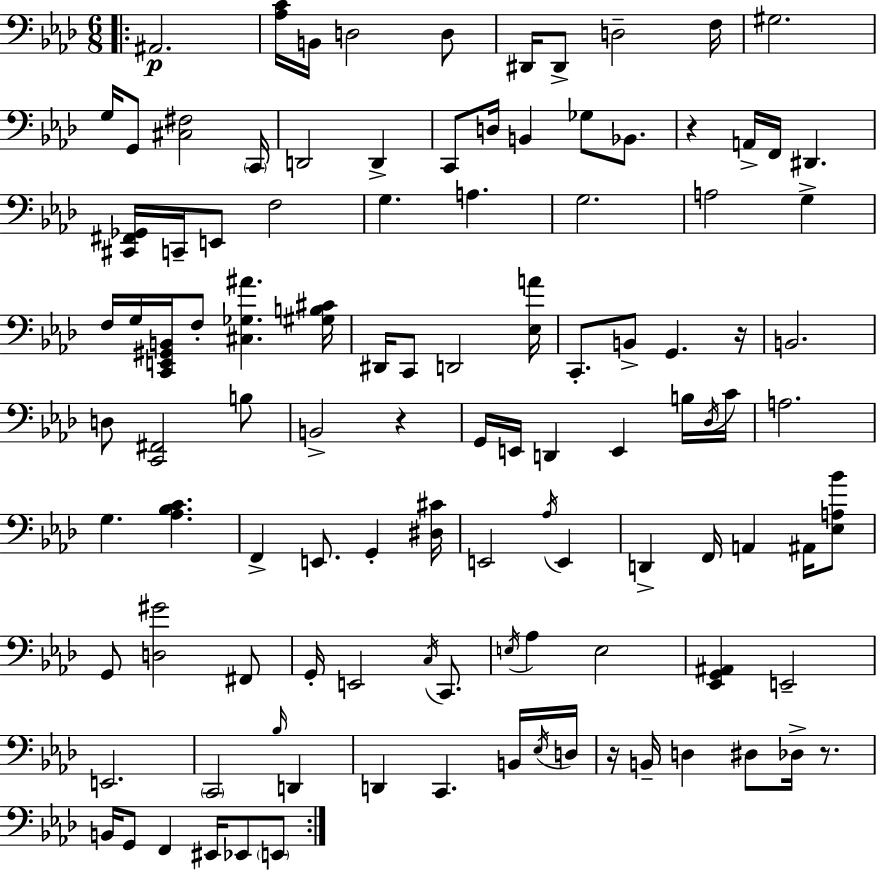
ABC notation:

X:1
T:
M:6/8
L:1/8
K:Ab clef=bass
|: !p!^A,,6 | [A,C]/2 =B,,/2 =D,4 =D, | ^D,,/2 !accent!^D,, !tenuto!=D,4 F,/2 | ^G,6 |
G,/2 G,, [^C,^F,]4 =C,,/2 | =D,,4 !accent!=D,,2 | C,, =D,/2 =B,,2 _G, _B,,3/2 | z2 !accent!=A,,/2 F,,/2 ^D,,3 |
[^C,,^F,,_G,,]/2 !tenuto!=C,,/2 =E,, =F,4 | G,3 =A,3 | G,6 | =A,4 !accent!G,2 |
F,/2 G,/2 [C,,=E,,^G,,=B,,]/2 .F, [^C,_G,^A]3 [^G,=B,^C]/2 | ^D,,/2 C,, =D,,4 [E,=A]/2 | .C,,3/2 !accent!=B,, G,,3 z/2 | =B,,6 |
=D, [C,,^F,,]4 =B, | !accent!=B,,4 z2 | G,,/2 =E,,/2 =D,,2 =E,,2 =B,/2 {/_D,/2} C/2 | =A,6 |
G,3 [A,B,C]3 | !accent!F,,2 =E,,3/2 .G,,2 [^D,^C]/2 | =E,,4 {/A,/2} =E,,2 | !accent!=D,,2 F,,/2 =A,,2 ^A,,/2 [E,=A,B] |
G,, [=D,^G]4 ^F,, | .G,,/2 =E,,4 {/C,/2} C,,3/2 | {/=E,/2} A,2 =E,4 | [E,,G,,^A,,]2 !tenuto!=E,,4 |
=E,,6 | C,,4 {B,/2} =D,,2 | =D,,2 C,,3 =B,,/2 {/E,/2} =D,/2 | z/2 !tenuto!=B,,/2 =D,2 ^D, !accent!_D,/2 z3/2 |
=B,,/2 G,, F,,2 ^E,,/2 _E,, =E,, :|